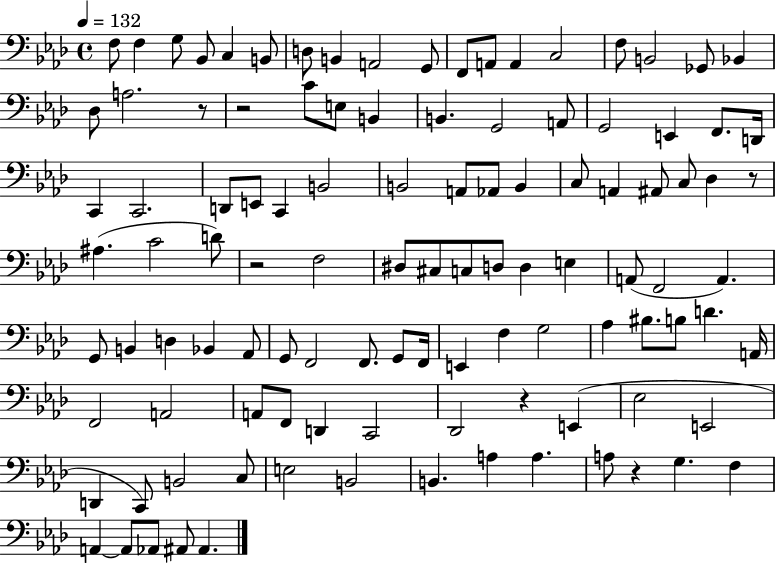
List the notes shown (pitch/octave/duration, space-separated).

F3/e F3/q G3/e Bb2/e C3/q B2/e D3/e B2/q A2/h G2/e F2/e A2/e A2/q C3/h F3/e B2/h Gb2/e Bb2/q Db3/e A3/h. R/e R/h C4/e E3/e B2/q B2/q. G2/h A2/e G2/h E2/q F2/e. D2/s C2/q C2/h. D2/e E2/e C2/q B2/h B2/h A2/e Ab2/e B2/q C3/e A2/q A#2/e C3/e Db3/q R/e A#3/q. C4/h D4/e R/h F3/h D#3/e C#3/e C3/e D3/e D3/q E3/q A2/e F2/h A2/q. G2/e B2/q D3/q Bb2/q Ab2/e G2/e F2/h F2/e. G2/e F2/s E2/q F3/q G3/h Ab3/q B#3/e. B3/e D4/q. A2/s F2/h A2/h A2/e F2/e D2/q C2/h Db2/h R/q E2/q Eb3/h E2/h D2/q C2/e B2/h C3/e E3/h B2/h B2/q. A3/q A3/q. A3/e R/q G3/q. F3/q A2/q A2/e Ab2/e A#2/e A#2/q.